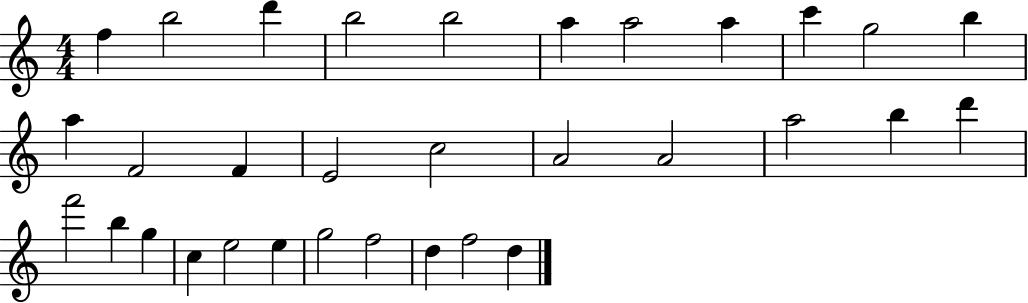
{
  \clef treble
  \numericTimeSignature
  \time 4/4
  \key c \major
  f''4 b''2 d'''4 | b''2 b''2 | a''4 a''2 a''4 | c'''4 g''2 b''4 | \break a''4 f'2 f'4 | e'2 c''2 | a'2 a'2 | a''2 b''4 d'''4 | \break f'''2 b''4 g''4 | c''4 e''2 e''4 | g''2 f''2 | d''4 f''2 d''4 | \break \bar "|."
}